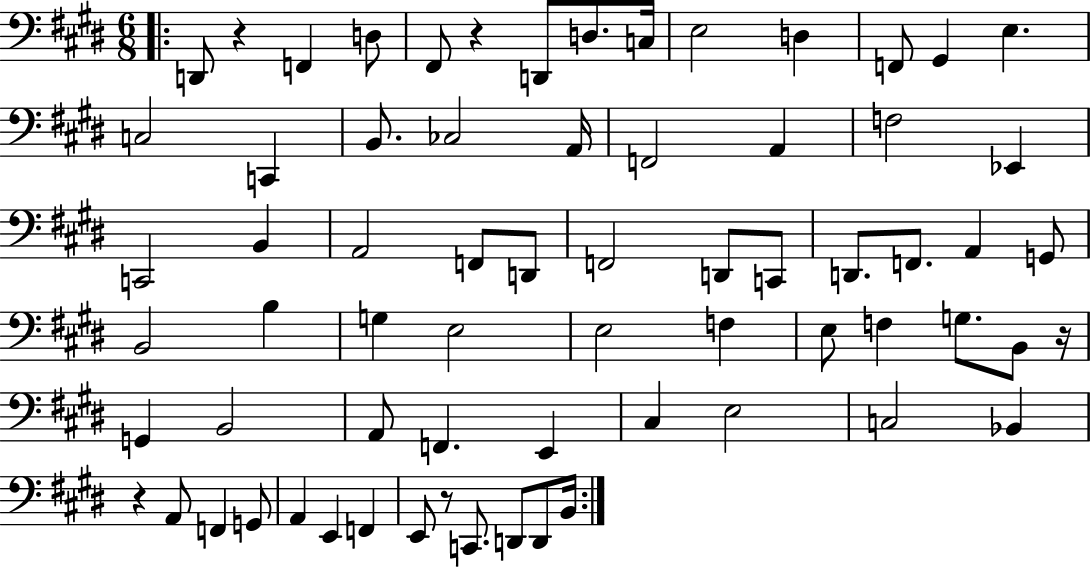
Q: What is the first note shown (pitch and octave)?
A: D2